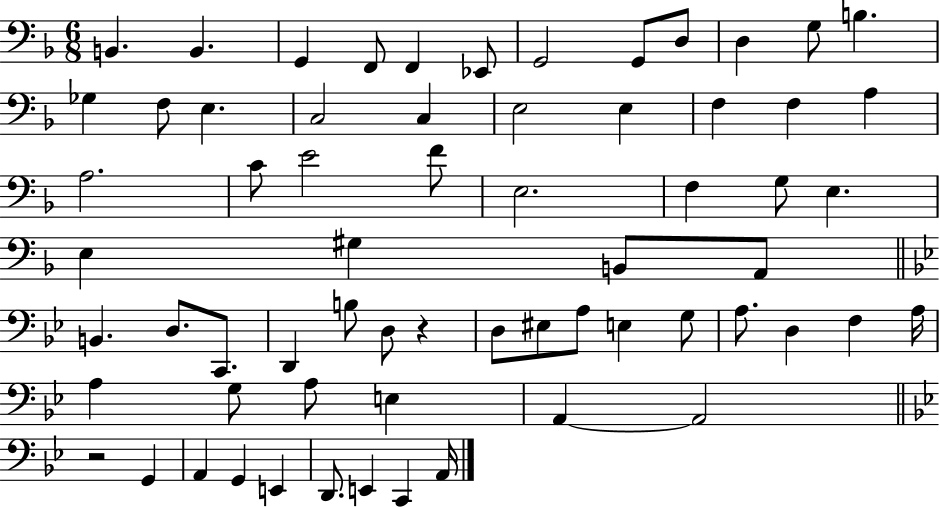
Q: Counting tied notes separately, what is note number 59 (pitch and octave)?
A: E2